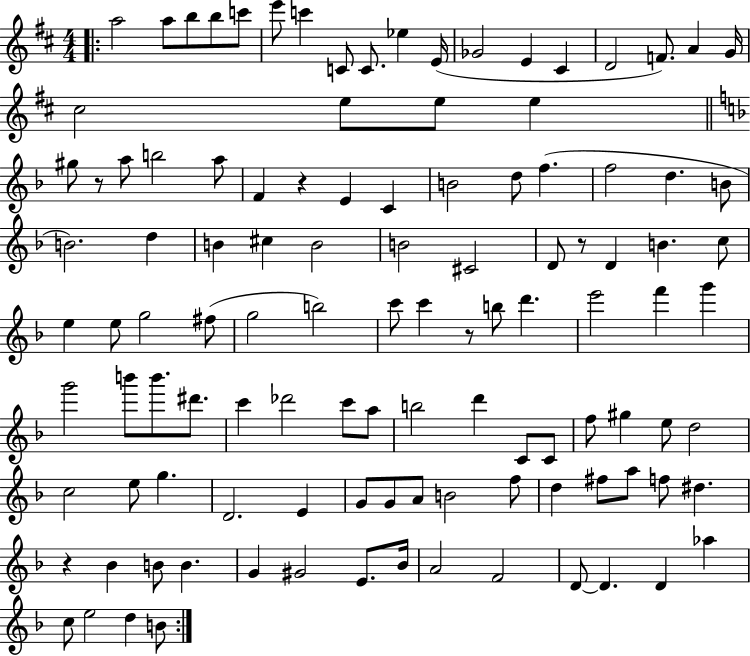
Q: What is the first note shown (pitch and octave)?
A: A5